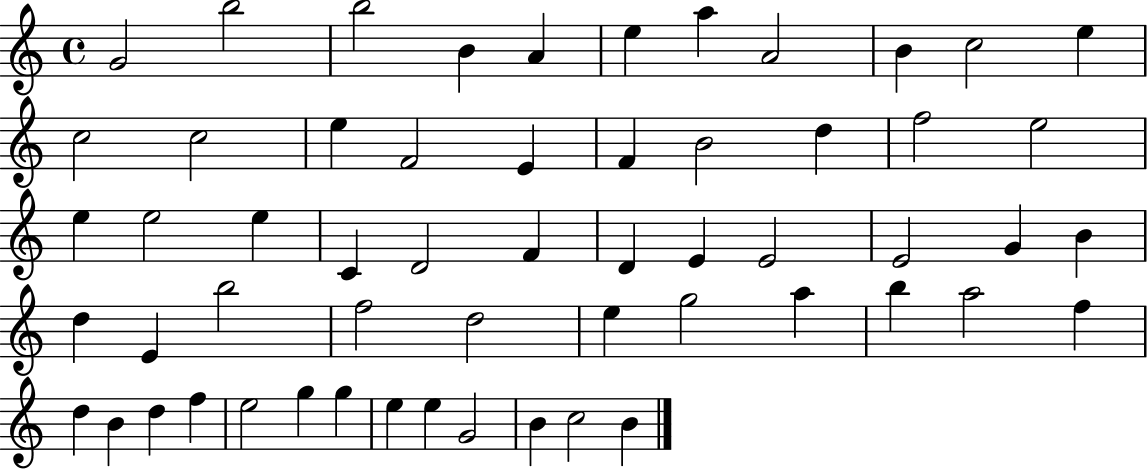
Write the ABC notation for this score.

X:1
T:
M:C
L:1/8
K:C
G4 b4 | b4 B2 A2 | e2 a2 A4 | B2 c4 e2 |
c4 c4 | e2 F4 E2 | F2 B4 d2 | f4 e4 |
e2 e4 e2 | C2 D4 F2 | D2 E2 E4 | E4 G2 B2 |
d2 E2 b4 | f4 d4 | e2 g4 a2 | b2 a4 f2 |
d2 B2 d2 f2 | e4 g2 g2 | e2 e2 G4 | B2 c4 B2 |]